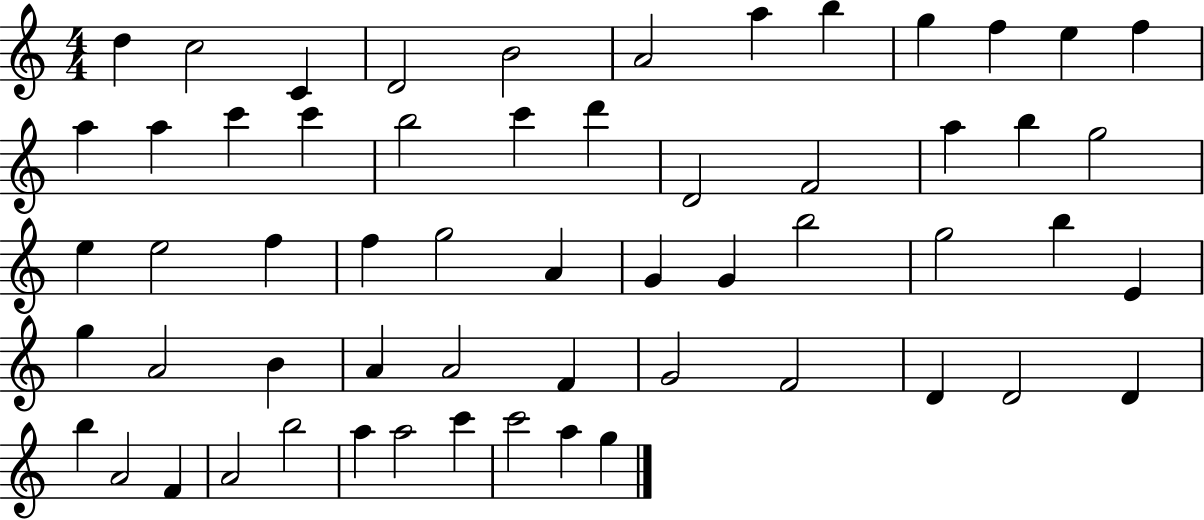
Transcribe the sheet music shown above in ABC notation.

X:1
T:
M:4/4
L:1/8
K:C
d2 c4 C2 | D4 B4 | A4 a2 b2 | g2 f2 e2 f2 |
a2 a2 c'2 c'2 | b4 c'2 d'2 | D4 F4 | a2 b2 g4 |
e2 e4 f2 | f2 g4 A2 | G2 G2 b4 | g4 b2 E2 |
g2 A4 B2 | A2 A4 F2 | G4 F4 | D2 D4 D2 |
b2 A4 F2 | A4 b4 | a2 a4 c'2 | c'4 a2 g2 |]